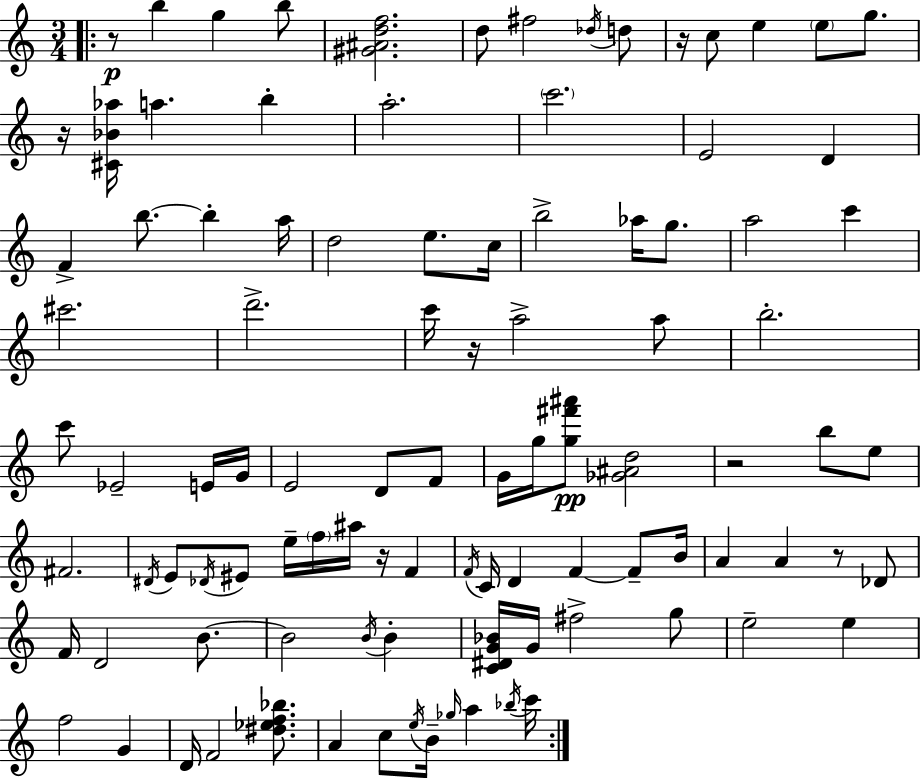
{
  \clef treble
  \numericTimeSignature
  \time 3/4
  \key c \major
  \repeat volta 2 { \bar ".|:" r8\p b''4 g''4 b''8 | <gis' ais' d'' f''>2. | d''8 fis''2 \acciaccatura { des''16 } d''8 | r16 c''8 e''4 \parenthesize e''8 g''8. | \break r16 <cis' bes' aes''>16 a''4. b''4-. | a''2.-. | \parenthesize c'''2. | e'2 d'4 | \break f'4-> b''8.~ b''4-. a''16 | d''2 e''8. c''16 | b''2-> aes''16 g''8. | a''2 c'''4 | \break cis'''2. | d'''2.-> | c'''16 r16 a''2-> a''8 | b''2.-. | \break c'''8 ees'2-- e'16 g'16 | e'2 d'8 f'8 | g'16 g''16 <g'' fis''' ais'''>8\pp <ges' ais' d''>2 | r2 b''8 e''8 | \break fis'2. | \acciaccatura { dis'16 } e'8 \acciaccatura { des'16 } eis'8 e''16-- \parenthesize f''16 ais''16 r16 f'4 | \acciaccatura { f'16 } c'16 d'4 f'4~ f'8-- b'16 | a'4 a'4 r8 des'8 | \break f'16 d'2 b'8.~ | b'2 \acciaccatura { b'16 } b'4-. | <c' dis' g' bes'>16 g'16 fis''2-> g''8 | e''2-- e''4 | \break f''2 g'4 | d'16 f'2 <dis'' ees'' f'' bes''>8. | a'4 c''8 \acciaccatura { e''16 } b'16-- \grace { ges''16 } a''4 \acciaccatura { bes''16 } c'''16 | }
}